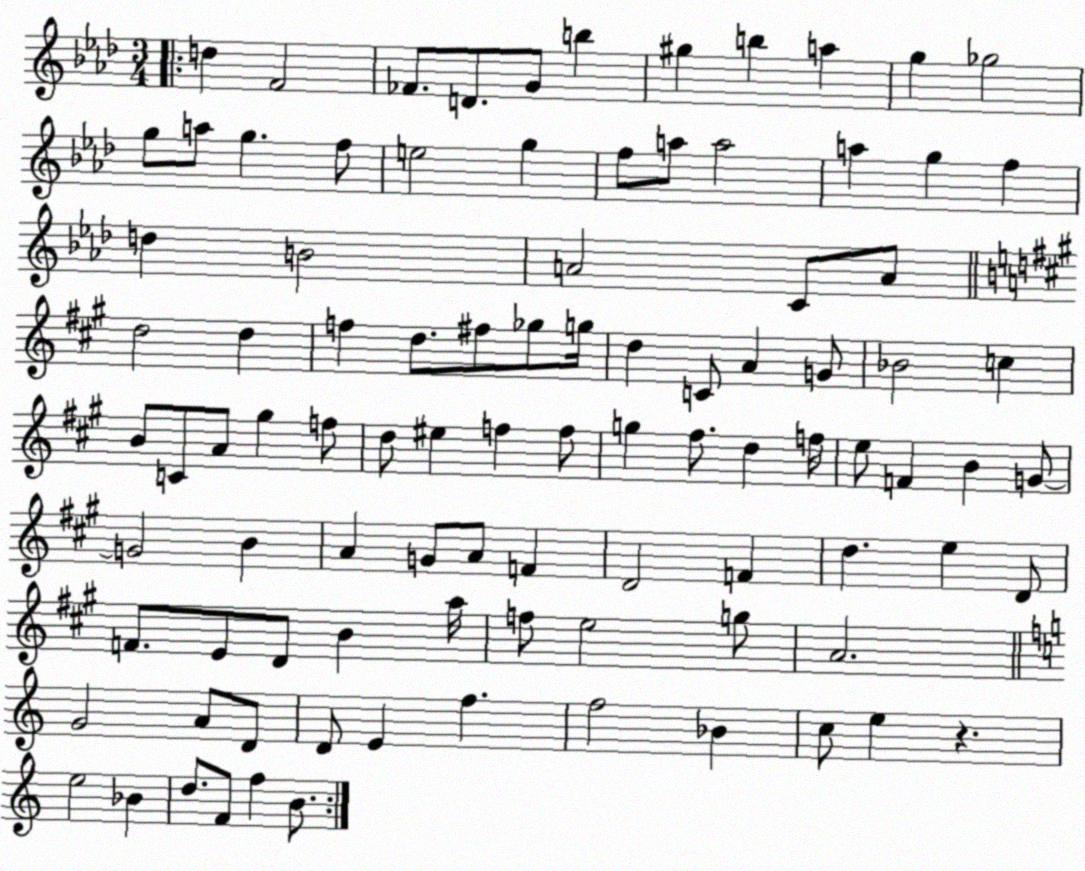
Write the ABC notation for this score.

X:1
T:
M:3/4
L:1/8
K:Ab
|: =d2 F4 | _F3/2 =D3/2 G =b2 | ^g2 =b2 =a2 | g2 _g4 |
g =a g3 f | =e4 g2 | f =a =a4 | =a2 g2 f2 |
=d2 =B4 | =A4 C =A ||
K:A
d4 d2 | =f2 d3/2 ^f _g =g/2 | d2 =C A2 =G | _B4 =c2 |
B =C A g2 =f | d ^e2 =f2 =f | =g2 f3/2 d2 =f/2 | e =F2 B2 =G- |
=G4 B2 | A2 =G A =F2 | D4 =F2 | d3 e2 D |
=F3/2 E D B2 a/2 | =f e4 =g | A6 ||
K:C
G4 A D | D E2 f3 | f4 _B2 | c e2 z3 |
e4 _B2 | d3/2 F f2 B3/2 :|